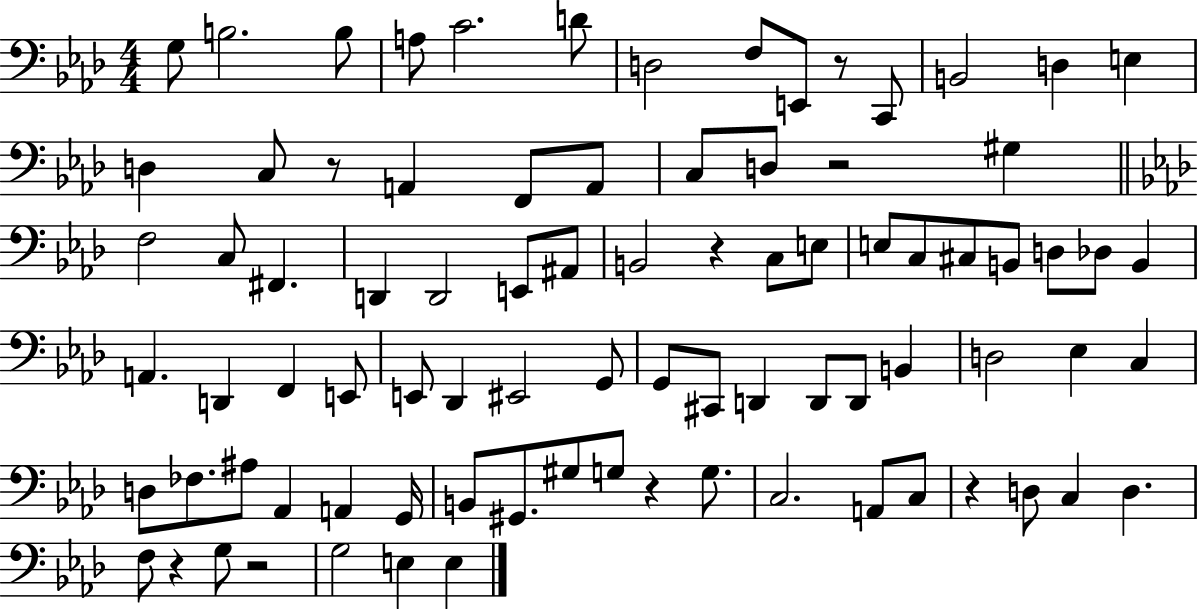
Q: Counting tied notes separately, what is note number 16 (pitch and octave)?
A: A2